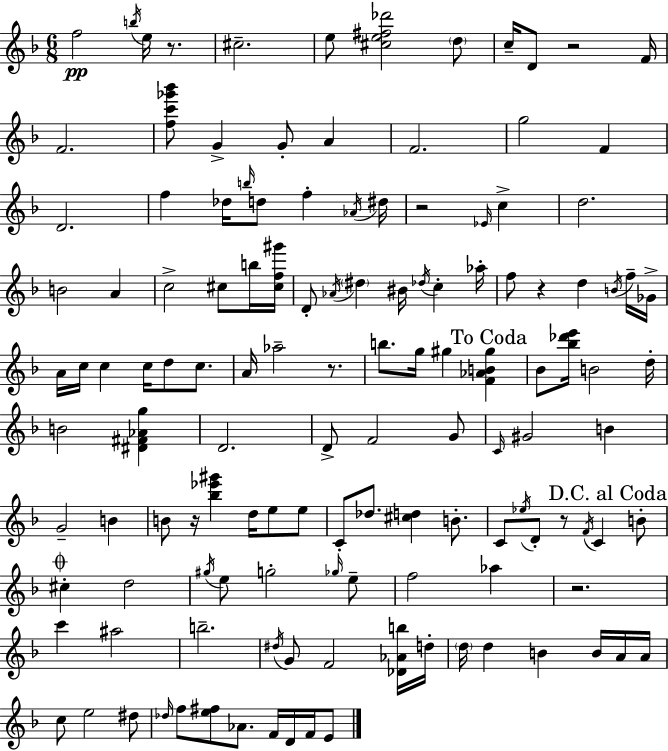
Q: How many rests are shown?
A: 8